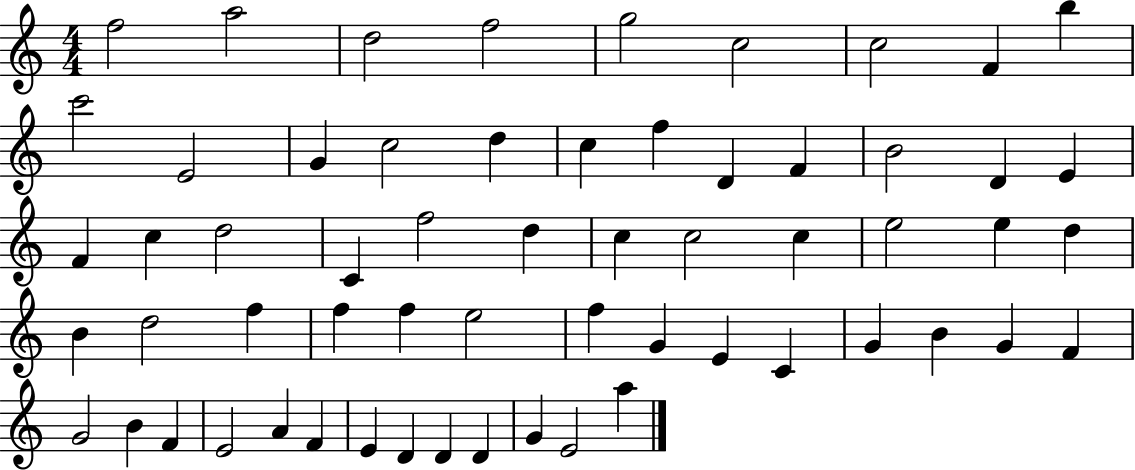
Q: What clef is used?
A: treble